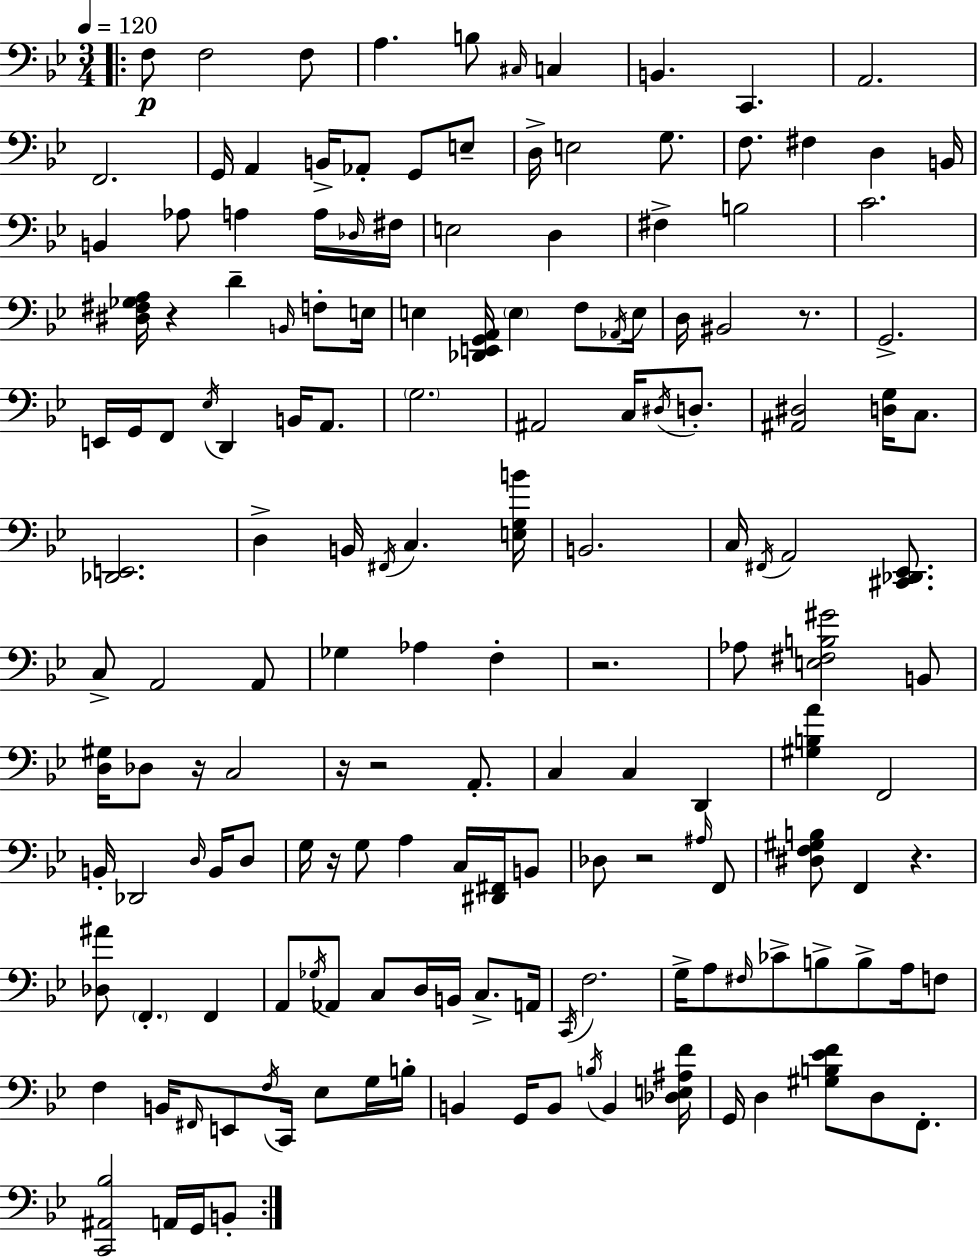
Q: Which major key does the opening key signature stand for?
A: Bb major